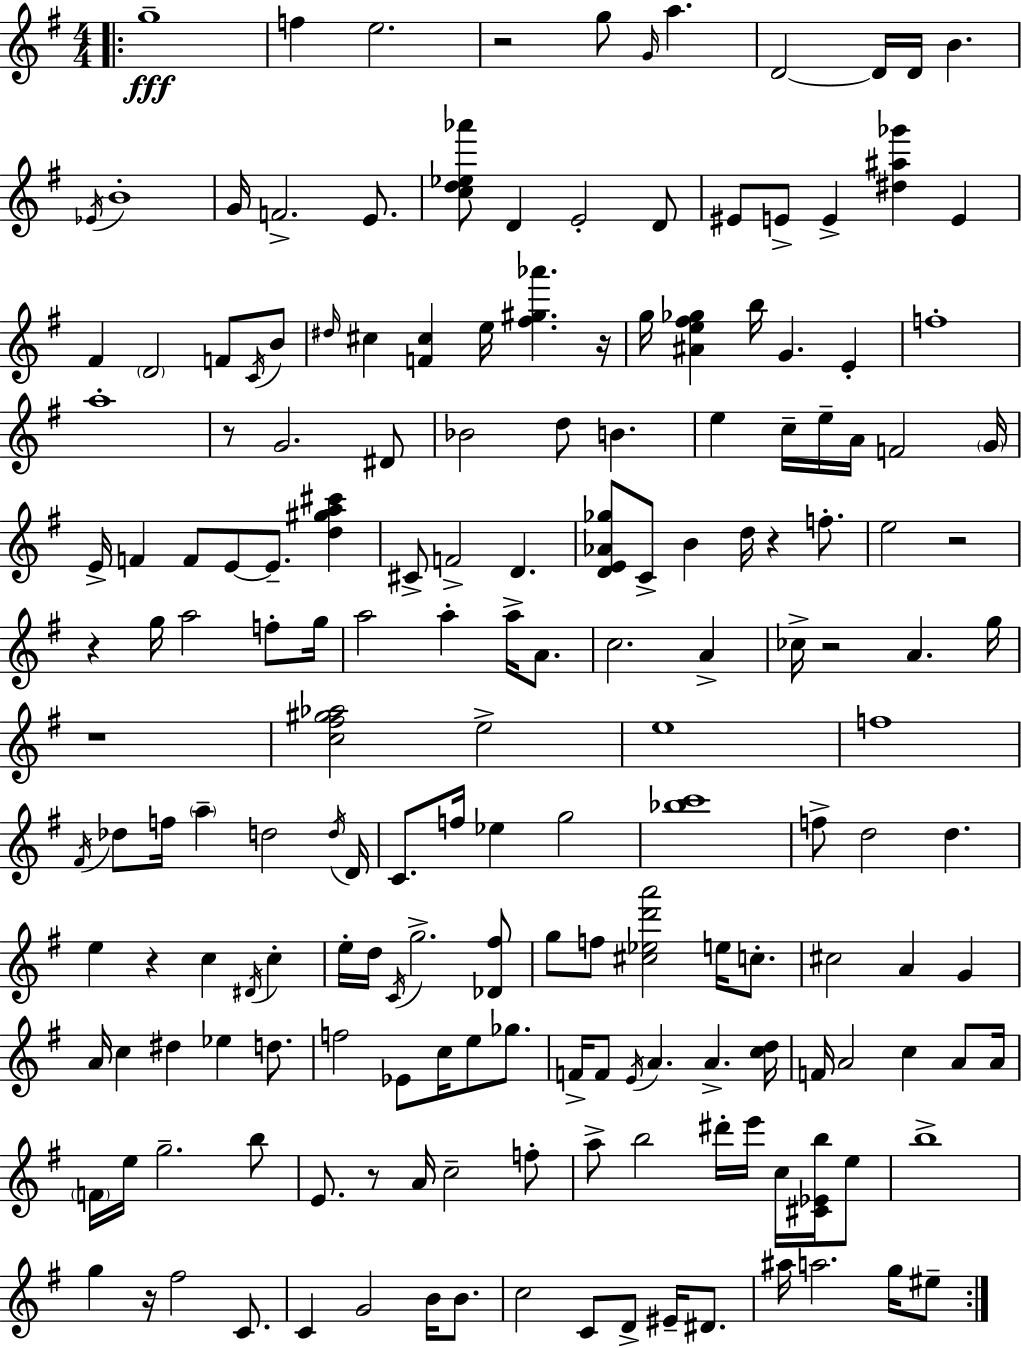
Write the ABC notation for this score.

X:1
T:
M:4/4
L:1/8
K:Em
|: !fff!!tenuto!g8 | =f2 e6 | z4 g {G/2} a3 | D4- D/2 D/2 B3 |
{/_E/2} .B8 | G/2 !accent!=F6 E3/2 | [cd_e_a'] D2 .=E4 D | ^E !accent!=E !accent!=E2 [^d^a_g']2 =E2 |
F2 D4 =F {/C/2} B | {^d/2} ^c2 [=F^c]2 e/2 [^f^g_a']3 z/2 | g/2 [^Aef_g]2 b/2 =G3 .E2 | .=f8 |
.a8 | z G6 ^D | _B4 d =B3 | e2 !tenuto!c/2 !tenuto!e/2 A/2 =F4 G/2 |
!accent!E/2 =F2 =F E- !tenuto!E3/2 [d^ga^c']2 | !accent!^C !accent!=F4 D3 | [DE_A_g] !accent!C B2 d/2 z2 .=f3/2 | e4 z4 |
z2 g/2 a4 .=f g/2 | a4 .a2 !accent!a/2 A3/2 | c6 !accent!A2 | !accent!_c/2 z4 A3 g/2 |
z8 | [cf^g_a]4 !accent!e4 | e8 | =f8 |
{/F/2} _d =f/2 !tenuto!a2 =d4 {/=d/2} =D/2 | C3/2 =f/2 _e2 g4 | [_bc']8 | !accent!=f d4 d3 |
e2 z2 c2 {/^D/2} .c2 | .e/2 d/2 {/C/2} !accent!g6 [_Df] | g =f [^c_ed'a']4 =e/2 .=c3/2 | ^c4 A2 G2 |
A/2 c2 ^d2 _e2 =d3/2 | =f4 _E c/2 =e _g3/2 | !accent!=F/2 =F {/E/2} A3 !accent!A3 [cd]/2 | =F/2 A4 c2 A A/2 |
=F/2 e/2 !tenuto!g6 b | E3/2 z A/2 !tenuto!c4 .=f | !accent!a b4 .^d'/2 e'/2 c/2 [^C_Eb]/2 =e | !accent!b8 |
g2 z/2 f4 C3/2 | C2 G4 B/2 B3/2 | c4 C !accent!D !tenuto!^E/2 ^D3/2 | ^a/2 =a6 g/2 !tenuto!^e :|